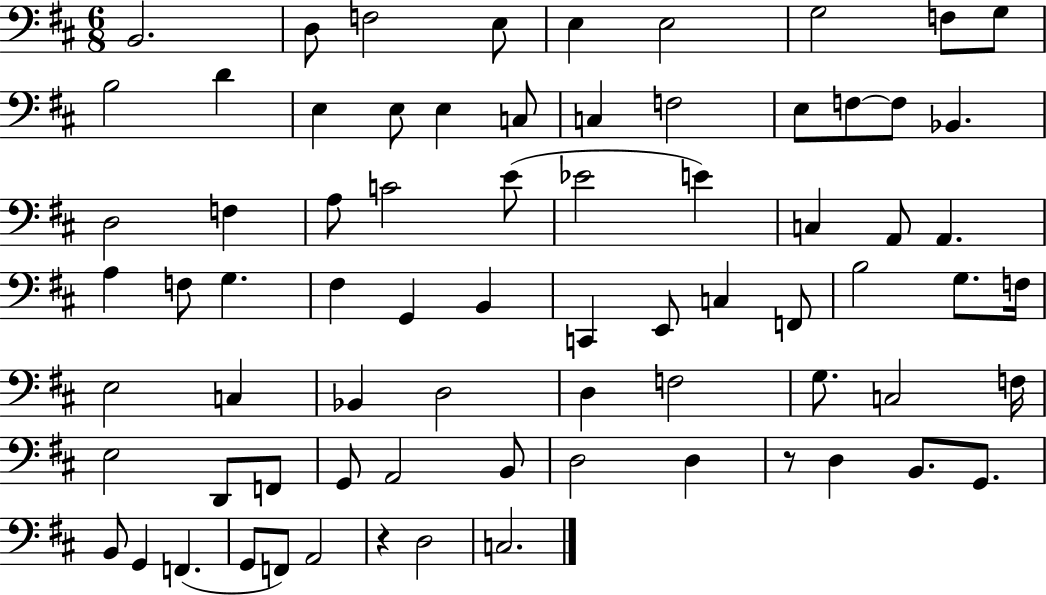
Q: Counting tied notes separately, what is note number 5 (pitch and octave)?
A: E3